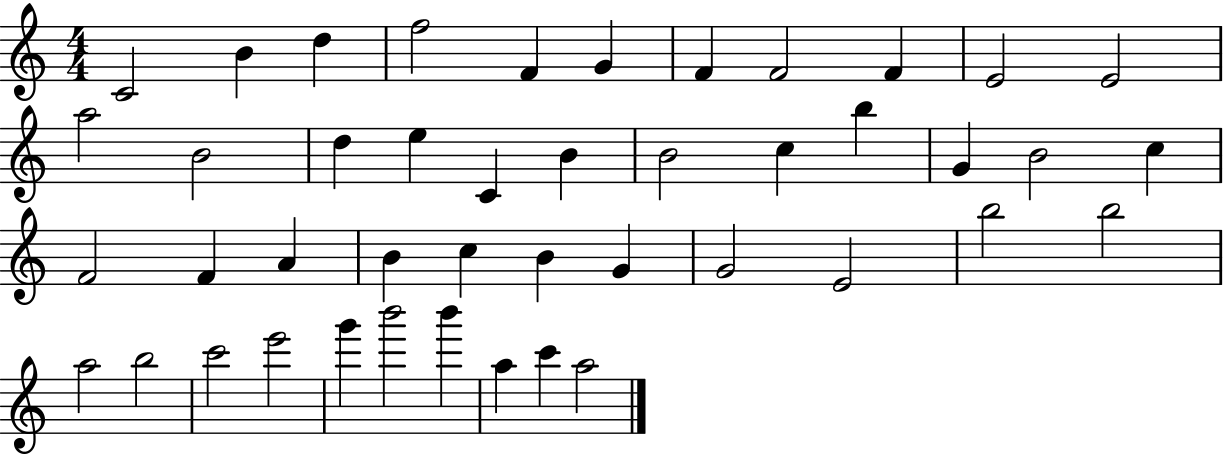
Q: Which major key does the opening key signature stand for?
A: C major